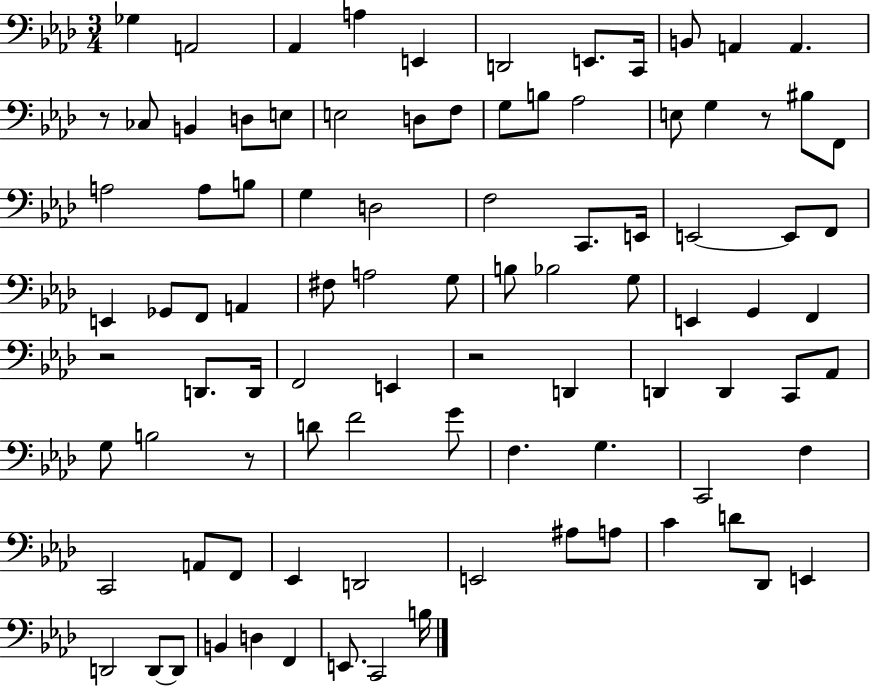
{
  \clef bass
  \numericTimeSignature
  \time 3/4
  \key aes \major
  ges4 a,2 | aes,4 a4 e,4 | d,2 e,8. c,16 | b,8 a,4 a,4. | \break r8 ces8 b,4 d8 e8 | e2 d8 f8 | g8 b8 aes2 | e8 g4 r8 bis8 f,8 | \break a2 a8 b8 | g4 d2 | f2 c,8. e,16 | e,2~ e,8 f,8 | \break e,4 ges,8 f,8 a,4 | fis8 a2 g8 | b8 bes2 g8 | e,4 g,4 f,4 | \break r2 d,8. d,16 | f,2 e,4 | r2 d,4 | d,4 d,4 c,8 aes,8 | \break g8 b2 r8 | d'8 f'2 g'8 | f4. g4. | c,2 f4 | \break c,2 a,8 f,8 | ees,4 d,2 | e,2 ais8 a8 | c'4 d'8 des,8 e,4 | \break d,2 d,8~ d,8 | b,4 d4 f,4 | e,8. c,2 b16 | \bar "|."
}